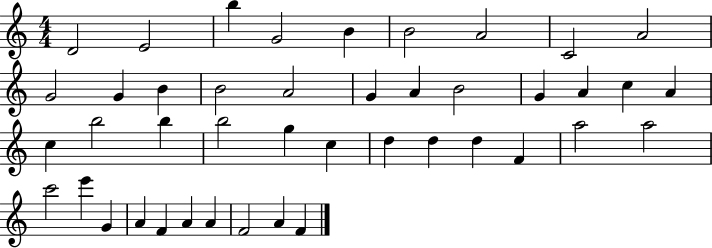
X:1
T:
M:4/4
L:1/8
K:C
D4 E4 | b2 G4 B2 | B4 A4 | C4 A4 |
G4 G2 B2 | B4 A4 | G2 A2 B4 | G2 A2 c2 A2 |
c2 b4 b2 | b4 g2 c2 | d2 d2 d2 F2 | a4 a4 |
c'4 e'2 G2 | A2 F2 A2 A2 | F4 A2 F2 |]